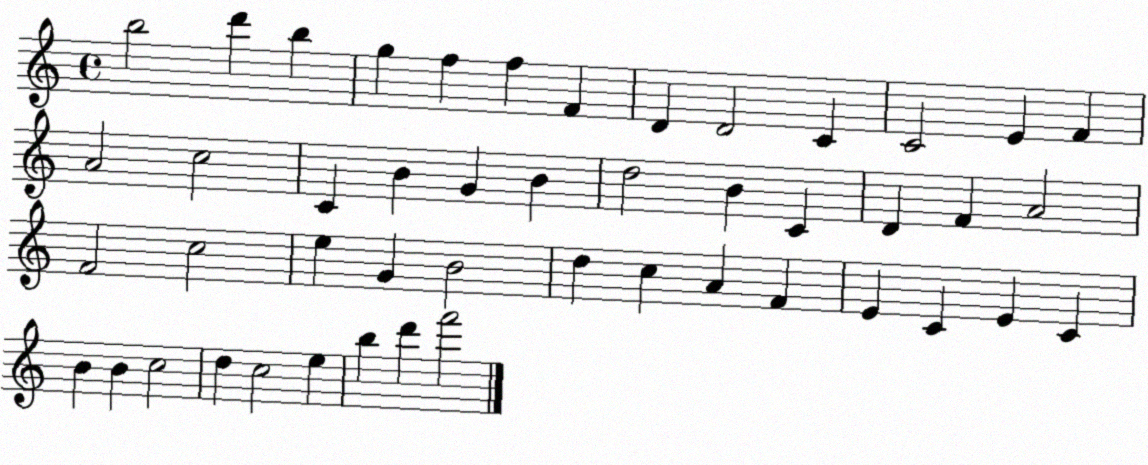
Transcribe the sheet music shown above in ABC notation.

X:1
T:
M:C
L:1/8
K:C
b4 d'2 b2 | g2 f2 f2 F2 | D2 D4 C2 | C4 E2 F2 |
A4 c4 | C2 B2 G2 B2 | d4 B2 C2 | D2 F2 A4 |
F4 c4 | e2 G2 B4 | d2 c2 A2 F2 | E2 C2 E2 C2 |
B2 B2 c4 | d2 c4 e2 | b2 d'2 f'4 |]